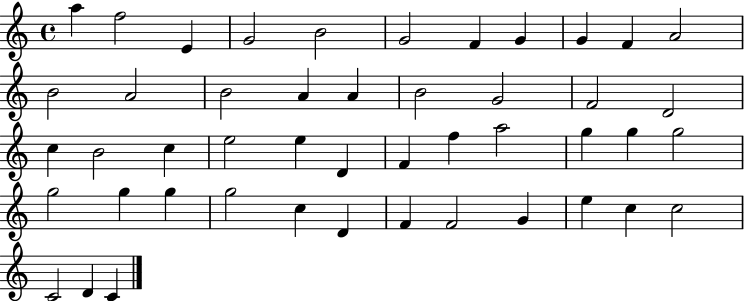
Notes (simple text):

A5/q F5/h E4/q G4/h B4/h G4/h F4/q G4/q G4/q F4/q A4/h B4/h A4/h B4/h A4/q A4/q B4/h G4/h F4/h D4/h C5/q B4/h C5/q E5/h E5/q D4/q F4/q F5/q A5/h G5/q G5/q G5/h G5/h G5/q G5/q G5/h C5/q D4/q F4/q F4/h G4/q E5/q C5/q C5/h C4/h D4/q C4/q